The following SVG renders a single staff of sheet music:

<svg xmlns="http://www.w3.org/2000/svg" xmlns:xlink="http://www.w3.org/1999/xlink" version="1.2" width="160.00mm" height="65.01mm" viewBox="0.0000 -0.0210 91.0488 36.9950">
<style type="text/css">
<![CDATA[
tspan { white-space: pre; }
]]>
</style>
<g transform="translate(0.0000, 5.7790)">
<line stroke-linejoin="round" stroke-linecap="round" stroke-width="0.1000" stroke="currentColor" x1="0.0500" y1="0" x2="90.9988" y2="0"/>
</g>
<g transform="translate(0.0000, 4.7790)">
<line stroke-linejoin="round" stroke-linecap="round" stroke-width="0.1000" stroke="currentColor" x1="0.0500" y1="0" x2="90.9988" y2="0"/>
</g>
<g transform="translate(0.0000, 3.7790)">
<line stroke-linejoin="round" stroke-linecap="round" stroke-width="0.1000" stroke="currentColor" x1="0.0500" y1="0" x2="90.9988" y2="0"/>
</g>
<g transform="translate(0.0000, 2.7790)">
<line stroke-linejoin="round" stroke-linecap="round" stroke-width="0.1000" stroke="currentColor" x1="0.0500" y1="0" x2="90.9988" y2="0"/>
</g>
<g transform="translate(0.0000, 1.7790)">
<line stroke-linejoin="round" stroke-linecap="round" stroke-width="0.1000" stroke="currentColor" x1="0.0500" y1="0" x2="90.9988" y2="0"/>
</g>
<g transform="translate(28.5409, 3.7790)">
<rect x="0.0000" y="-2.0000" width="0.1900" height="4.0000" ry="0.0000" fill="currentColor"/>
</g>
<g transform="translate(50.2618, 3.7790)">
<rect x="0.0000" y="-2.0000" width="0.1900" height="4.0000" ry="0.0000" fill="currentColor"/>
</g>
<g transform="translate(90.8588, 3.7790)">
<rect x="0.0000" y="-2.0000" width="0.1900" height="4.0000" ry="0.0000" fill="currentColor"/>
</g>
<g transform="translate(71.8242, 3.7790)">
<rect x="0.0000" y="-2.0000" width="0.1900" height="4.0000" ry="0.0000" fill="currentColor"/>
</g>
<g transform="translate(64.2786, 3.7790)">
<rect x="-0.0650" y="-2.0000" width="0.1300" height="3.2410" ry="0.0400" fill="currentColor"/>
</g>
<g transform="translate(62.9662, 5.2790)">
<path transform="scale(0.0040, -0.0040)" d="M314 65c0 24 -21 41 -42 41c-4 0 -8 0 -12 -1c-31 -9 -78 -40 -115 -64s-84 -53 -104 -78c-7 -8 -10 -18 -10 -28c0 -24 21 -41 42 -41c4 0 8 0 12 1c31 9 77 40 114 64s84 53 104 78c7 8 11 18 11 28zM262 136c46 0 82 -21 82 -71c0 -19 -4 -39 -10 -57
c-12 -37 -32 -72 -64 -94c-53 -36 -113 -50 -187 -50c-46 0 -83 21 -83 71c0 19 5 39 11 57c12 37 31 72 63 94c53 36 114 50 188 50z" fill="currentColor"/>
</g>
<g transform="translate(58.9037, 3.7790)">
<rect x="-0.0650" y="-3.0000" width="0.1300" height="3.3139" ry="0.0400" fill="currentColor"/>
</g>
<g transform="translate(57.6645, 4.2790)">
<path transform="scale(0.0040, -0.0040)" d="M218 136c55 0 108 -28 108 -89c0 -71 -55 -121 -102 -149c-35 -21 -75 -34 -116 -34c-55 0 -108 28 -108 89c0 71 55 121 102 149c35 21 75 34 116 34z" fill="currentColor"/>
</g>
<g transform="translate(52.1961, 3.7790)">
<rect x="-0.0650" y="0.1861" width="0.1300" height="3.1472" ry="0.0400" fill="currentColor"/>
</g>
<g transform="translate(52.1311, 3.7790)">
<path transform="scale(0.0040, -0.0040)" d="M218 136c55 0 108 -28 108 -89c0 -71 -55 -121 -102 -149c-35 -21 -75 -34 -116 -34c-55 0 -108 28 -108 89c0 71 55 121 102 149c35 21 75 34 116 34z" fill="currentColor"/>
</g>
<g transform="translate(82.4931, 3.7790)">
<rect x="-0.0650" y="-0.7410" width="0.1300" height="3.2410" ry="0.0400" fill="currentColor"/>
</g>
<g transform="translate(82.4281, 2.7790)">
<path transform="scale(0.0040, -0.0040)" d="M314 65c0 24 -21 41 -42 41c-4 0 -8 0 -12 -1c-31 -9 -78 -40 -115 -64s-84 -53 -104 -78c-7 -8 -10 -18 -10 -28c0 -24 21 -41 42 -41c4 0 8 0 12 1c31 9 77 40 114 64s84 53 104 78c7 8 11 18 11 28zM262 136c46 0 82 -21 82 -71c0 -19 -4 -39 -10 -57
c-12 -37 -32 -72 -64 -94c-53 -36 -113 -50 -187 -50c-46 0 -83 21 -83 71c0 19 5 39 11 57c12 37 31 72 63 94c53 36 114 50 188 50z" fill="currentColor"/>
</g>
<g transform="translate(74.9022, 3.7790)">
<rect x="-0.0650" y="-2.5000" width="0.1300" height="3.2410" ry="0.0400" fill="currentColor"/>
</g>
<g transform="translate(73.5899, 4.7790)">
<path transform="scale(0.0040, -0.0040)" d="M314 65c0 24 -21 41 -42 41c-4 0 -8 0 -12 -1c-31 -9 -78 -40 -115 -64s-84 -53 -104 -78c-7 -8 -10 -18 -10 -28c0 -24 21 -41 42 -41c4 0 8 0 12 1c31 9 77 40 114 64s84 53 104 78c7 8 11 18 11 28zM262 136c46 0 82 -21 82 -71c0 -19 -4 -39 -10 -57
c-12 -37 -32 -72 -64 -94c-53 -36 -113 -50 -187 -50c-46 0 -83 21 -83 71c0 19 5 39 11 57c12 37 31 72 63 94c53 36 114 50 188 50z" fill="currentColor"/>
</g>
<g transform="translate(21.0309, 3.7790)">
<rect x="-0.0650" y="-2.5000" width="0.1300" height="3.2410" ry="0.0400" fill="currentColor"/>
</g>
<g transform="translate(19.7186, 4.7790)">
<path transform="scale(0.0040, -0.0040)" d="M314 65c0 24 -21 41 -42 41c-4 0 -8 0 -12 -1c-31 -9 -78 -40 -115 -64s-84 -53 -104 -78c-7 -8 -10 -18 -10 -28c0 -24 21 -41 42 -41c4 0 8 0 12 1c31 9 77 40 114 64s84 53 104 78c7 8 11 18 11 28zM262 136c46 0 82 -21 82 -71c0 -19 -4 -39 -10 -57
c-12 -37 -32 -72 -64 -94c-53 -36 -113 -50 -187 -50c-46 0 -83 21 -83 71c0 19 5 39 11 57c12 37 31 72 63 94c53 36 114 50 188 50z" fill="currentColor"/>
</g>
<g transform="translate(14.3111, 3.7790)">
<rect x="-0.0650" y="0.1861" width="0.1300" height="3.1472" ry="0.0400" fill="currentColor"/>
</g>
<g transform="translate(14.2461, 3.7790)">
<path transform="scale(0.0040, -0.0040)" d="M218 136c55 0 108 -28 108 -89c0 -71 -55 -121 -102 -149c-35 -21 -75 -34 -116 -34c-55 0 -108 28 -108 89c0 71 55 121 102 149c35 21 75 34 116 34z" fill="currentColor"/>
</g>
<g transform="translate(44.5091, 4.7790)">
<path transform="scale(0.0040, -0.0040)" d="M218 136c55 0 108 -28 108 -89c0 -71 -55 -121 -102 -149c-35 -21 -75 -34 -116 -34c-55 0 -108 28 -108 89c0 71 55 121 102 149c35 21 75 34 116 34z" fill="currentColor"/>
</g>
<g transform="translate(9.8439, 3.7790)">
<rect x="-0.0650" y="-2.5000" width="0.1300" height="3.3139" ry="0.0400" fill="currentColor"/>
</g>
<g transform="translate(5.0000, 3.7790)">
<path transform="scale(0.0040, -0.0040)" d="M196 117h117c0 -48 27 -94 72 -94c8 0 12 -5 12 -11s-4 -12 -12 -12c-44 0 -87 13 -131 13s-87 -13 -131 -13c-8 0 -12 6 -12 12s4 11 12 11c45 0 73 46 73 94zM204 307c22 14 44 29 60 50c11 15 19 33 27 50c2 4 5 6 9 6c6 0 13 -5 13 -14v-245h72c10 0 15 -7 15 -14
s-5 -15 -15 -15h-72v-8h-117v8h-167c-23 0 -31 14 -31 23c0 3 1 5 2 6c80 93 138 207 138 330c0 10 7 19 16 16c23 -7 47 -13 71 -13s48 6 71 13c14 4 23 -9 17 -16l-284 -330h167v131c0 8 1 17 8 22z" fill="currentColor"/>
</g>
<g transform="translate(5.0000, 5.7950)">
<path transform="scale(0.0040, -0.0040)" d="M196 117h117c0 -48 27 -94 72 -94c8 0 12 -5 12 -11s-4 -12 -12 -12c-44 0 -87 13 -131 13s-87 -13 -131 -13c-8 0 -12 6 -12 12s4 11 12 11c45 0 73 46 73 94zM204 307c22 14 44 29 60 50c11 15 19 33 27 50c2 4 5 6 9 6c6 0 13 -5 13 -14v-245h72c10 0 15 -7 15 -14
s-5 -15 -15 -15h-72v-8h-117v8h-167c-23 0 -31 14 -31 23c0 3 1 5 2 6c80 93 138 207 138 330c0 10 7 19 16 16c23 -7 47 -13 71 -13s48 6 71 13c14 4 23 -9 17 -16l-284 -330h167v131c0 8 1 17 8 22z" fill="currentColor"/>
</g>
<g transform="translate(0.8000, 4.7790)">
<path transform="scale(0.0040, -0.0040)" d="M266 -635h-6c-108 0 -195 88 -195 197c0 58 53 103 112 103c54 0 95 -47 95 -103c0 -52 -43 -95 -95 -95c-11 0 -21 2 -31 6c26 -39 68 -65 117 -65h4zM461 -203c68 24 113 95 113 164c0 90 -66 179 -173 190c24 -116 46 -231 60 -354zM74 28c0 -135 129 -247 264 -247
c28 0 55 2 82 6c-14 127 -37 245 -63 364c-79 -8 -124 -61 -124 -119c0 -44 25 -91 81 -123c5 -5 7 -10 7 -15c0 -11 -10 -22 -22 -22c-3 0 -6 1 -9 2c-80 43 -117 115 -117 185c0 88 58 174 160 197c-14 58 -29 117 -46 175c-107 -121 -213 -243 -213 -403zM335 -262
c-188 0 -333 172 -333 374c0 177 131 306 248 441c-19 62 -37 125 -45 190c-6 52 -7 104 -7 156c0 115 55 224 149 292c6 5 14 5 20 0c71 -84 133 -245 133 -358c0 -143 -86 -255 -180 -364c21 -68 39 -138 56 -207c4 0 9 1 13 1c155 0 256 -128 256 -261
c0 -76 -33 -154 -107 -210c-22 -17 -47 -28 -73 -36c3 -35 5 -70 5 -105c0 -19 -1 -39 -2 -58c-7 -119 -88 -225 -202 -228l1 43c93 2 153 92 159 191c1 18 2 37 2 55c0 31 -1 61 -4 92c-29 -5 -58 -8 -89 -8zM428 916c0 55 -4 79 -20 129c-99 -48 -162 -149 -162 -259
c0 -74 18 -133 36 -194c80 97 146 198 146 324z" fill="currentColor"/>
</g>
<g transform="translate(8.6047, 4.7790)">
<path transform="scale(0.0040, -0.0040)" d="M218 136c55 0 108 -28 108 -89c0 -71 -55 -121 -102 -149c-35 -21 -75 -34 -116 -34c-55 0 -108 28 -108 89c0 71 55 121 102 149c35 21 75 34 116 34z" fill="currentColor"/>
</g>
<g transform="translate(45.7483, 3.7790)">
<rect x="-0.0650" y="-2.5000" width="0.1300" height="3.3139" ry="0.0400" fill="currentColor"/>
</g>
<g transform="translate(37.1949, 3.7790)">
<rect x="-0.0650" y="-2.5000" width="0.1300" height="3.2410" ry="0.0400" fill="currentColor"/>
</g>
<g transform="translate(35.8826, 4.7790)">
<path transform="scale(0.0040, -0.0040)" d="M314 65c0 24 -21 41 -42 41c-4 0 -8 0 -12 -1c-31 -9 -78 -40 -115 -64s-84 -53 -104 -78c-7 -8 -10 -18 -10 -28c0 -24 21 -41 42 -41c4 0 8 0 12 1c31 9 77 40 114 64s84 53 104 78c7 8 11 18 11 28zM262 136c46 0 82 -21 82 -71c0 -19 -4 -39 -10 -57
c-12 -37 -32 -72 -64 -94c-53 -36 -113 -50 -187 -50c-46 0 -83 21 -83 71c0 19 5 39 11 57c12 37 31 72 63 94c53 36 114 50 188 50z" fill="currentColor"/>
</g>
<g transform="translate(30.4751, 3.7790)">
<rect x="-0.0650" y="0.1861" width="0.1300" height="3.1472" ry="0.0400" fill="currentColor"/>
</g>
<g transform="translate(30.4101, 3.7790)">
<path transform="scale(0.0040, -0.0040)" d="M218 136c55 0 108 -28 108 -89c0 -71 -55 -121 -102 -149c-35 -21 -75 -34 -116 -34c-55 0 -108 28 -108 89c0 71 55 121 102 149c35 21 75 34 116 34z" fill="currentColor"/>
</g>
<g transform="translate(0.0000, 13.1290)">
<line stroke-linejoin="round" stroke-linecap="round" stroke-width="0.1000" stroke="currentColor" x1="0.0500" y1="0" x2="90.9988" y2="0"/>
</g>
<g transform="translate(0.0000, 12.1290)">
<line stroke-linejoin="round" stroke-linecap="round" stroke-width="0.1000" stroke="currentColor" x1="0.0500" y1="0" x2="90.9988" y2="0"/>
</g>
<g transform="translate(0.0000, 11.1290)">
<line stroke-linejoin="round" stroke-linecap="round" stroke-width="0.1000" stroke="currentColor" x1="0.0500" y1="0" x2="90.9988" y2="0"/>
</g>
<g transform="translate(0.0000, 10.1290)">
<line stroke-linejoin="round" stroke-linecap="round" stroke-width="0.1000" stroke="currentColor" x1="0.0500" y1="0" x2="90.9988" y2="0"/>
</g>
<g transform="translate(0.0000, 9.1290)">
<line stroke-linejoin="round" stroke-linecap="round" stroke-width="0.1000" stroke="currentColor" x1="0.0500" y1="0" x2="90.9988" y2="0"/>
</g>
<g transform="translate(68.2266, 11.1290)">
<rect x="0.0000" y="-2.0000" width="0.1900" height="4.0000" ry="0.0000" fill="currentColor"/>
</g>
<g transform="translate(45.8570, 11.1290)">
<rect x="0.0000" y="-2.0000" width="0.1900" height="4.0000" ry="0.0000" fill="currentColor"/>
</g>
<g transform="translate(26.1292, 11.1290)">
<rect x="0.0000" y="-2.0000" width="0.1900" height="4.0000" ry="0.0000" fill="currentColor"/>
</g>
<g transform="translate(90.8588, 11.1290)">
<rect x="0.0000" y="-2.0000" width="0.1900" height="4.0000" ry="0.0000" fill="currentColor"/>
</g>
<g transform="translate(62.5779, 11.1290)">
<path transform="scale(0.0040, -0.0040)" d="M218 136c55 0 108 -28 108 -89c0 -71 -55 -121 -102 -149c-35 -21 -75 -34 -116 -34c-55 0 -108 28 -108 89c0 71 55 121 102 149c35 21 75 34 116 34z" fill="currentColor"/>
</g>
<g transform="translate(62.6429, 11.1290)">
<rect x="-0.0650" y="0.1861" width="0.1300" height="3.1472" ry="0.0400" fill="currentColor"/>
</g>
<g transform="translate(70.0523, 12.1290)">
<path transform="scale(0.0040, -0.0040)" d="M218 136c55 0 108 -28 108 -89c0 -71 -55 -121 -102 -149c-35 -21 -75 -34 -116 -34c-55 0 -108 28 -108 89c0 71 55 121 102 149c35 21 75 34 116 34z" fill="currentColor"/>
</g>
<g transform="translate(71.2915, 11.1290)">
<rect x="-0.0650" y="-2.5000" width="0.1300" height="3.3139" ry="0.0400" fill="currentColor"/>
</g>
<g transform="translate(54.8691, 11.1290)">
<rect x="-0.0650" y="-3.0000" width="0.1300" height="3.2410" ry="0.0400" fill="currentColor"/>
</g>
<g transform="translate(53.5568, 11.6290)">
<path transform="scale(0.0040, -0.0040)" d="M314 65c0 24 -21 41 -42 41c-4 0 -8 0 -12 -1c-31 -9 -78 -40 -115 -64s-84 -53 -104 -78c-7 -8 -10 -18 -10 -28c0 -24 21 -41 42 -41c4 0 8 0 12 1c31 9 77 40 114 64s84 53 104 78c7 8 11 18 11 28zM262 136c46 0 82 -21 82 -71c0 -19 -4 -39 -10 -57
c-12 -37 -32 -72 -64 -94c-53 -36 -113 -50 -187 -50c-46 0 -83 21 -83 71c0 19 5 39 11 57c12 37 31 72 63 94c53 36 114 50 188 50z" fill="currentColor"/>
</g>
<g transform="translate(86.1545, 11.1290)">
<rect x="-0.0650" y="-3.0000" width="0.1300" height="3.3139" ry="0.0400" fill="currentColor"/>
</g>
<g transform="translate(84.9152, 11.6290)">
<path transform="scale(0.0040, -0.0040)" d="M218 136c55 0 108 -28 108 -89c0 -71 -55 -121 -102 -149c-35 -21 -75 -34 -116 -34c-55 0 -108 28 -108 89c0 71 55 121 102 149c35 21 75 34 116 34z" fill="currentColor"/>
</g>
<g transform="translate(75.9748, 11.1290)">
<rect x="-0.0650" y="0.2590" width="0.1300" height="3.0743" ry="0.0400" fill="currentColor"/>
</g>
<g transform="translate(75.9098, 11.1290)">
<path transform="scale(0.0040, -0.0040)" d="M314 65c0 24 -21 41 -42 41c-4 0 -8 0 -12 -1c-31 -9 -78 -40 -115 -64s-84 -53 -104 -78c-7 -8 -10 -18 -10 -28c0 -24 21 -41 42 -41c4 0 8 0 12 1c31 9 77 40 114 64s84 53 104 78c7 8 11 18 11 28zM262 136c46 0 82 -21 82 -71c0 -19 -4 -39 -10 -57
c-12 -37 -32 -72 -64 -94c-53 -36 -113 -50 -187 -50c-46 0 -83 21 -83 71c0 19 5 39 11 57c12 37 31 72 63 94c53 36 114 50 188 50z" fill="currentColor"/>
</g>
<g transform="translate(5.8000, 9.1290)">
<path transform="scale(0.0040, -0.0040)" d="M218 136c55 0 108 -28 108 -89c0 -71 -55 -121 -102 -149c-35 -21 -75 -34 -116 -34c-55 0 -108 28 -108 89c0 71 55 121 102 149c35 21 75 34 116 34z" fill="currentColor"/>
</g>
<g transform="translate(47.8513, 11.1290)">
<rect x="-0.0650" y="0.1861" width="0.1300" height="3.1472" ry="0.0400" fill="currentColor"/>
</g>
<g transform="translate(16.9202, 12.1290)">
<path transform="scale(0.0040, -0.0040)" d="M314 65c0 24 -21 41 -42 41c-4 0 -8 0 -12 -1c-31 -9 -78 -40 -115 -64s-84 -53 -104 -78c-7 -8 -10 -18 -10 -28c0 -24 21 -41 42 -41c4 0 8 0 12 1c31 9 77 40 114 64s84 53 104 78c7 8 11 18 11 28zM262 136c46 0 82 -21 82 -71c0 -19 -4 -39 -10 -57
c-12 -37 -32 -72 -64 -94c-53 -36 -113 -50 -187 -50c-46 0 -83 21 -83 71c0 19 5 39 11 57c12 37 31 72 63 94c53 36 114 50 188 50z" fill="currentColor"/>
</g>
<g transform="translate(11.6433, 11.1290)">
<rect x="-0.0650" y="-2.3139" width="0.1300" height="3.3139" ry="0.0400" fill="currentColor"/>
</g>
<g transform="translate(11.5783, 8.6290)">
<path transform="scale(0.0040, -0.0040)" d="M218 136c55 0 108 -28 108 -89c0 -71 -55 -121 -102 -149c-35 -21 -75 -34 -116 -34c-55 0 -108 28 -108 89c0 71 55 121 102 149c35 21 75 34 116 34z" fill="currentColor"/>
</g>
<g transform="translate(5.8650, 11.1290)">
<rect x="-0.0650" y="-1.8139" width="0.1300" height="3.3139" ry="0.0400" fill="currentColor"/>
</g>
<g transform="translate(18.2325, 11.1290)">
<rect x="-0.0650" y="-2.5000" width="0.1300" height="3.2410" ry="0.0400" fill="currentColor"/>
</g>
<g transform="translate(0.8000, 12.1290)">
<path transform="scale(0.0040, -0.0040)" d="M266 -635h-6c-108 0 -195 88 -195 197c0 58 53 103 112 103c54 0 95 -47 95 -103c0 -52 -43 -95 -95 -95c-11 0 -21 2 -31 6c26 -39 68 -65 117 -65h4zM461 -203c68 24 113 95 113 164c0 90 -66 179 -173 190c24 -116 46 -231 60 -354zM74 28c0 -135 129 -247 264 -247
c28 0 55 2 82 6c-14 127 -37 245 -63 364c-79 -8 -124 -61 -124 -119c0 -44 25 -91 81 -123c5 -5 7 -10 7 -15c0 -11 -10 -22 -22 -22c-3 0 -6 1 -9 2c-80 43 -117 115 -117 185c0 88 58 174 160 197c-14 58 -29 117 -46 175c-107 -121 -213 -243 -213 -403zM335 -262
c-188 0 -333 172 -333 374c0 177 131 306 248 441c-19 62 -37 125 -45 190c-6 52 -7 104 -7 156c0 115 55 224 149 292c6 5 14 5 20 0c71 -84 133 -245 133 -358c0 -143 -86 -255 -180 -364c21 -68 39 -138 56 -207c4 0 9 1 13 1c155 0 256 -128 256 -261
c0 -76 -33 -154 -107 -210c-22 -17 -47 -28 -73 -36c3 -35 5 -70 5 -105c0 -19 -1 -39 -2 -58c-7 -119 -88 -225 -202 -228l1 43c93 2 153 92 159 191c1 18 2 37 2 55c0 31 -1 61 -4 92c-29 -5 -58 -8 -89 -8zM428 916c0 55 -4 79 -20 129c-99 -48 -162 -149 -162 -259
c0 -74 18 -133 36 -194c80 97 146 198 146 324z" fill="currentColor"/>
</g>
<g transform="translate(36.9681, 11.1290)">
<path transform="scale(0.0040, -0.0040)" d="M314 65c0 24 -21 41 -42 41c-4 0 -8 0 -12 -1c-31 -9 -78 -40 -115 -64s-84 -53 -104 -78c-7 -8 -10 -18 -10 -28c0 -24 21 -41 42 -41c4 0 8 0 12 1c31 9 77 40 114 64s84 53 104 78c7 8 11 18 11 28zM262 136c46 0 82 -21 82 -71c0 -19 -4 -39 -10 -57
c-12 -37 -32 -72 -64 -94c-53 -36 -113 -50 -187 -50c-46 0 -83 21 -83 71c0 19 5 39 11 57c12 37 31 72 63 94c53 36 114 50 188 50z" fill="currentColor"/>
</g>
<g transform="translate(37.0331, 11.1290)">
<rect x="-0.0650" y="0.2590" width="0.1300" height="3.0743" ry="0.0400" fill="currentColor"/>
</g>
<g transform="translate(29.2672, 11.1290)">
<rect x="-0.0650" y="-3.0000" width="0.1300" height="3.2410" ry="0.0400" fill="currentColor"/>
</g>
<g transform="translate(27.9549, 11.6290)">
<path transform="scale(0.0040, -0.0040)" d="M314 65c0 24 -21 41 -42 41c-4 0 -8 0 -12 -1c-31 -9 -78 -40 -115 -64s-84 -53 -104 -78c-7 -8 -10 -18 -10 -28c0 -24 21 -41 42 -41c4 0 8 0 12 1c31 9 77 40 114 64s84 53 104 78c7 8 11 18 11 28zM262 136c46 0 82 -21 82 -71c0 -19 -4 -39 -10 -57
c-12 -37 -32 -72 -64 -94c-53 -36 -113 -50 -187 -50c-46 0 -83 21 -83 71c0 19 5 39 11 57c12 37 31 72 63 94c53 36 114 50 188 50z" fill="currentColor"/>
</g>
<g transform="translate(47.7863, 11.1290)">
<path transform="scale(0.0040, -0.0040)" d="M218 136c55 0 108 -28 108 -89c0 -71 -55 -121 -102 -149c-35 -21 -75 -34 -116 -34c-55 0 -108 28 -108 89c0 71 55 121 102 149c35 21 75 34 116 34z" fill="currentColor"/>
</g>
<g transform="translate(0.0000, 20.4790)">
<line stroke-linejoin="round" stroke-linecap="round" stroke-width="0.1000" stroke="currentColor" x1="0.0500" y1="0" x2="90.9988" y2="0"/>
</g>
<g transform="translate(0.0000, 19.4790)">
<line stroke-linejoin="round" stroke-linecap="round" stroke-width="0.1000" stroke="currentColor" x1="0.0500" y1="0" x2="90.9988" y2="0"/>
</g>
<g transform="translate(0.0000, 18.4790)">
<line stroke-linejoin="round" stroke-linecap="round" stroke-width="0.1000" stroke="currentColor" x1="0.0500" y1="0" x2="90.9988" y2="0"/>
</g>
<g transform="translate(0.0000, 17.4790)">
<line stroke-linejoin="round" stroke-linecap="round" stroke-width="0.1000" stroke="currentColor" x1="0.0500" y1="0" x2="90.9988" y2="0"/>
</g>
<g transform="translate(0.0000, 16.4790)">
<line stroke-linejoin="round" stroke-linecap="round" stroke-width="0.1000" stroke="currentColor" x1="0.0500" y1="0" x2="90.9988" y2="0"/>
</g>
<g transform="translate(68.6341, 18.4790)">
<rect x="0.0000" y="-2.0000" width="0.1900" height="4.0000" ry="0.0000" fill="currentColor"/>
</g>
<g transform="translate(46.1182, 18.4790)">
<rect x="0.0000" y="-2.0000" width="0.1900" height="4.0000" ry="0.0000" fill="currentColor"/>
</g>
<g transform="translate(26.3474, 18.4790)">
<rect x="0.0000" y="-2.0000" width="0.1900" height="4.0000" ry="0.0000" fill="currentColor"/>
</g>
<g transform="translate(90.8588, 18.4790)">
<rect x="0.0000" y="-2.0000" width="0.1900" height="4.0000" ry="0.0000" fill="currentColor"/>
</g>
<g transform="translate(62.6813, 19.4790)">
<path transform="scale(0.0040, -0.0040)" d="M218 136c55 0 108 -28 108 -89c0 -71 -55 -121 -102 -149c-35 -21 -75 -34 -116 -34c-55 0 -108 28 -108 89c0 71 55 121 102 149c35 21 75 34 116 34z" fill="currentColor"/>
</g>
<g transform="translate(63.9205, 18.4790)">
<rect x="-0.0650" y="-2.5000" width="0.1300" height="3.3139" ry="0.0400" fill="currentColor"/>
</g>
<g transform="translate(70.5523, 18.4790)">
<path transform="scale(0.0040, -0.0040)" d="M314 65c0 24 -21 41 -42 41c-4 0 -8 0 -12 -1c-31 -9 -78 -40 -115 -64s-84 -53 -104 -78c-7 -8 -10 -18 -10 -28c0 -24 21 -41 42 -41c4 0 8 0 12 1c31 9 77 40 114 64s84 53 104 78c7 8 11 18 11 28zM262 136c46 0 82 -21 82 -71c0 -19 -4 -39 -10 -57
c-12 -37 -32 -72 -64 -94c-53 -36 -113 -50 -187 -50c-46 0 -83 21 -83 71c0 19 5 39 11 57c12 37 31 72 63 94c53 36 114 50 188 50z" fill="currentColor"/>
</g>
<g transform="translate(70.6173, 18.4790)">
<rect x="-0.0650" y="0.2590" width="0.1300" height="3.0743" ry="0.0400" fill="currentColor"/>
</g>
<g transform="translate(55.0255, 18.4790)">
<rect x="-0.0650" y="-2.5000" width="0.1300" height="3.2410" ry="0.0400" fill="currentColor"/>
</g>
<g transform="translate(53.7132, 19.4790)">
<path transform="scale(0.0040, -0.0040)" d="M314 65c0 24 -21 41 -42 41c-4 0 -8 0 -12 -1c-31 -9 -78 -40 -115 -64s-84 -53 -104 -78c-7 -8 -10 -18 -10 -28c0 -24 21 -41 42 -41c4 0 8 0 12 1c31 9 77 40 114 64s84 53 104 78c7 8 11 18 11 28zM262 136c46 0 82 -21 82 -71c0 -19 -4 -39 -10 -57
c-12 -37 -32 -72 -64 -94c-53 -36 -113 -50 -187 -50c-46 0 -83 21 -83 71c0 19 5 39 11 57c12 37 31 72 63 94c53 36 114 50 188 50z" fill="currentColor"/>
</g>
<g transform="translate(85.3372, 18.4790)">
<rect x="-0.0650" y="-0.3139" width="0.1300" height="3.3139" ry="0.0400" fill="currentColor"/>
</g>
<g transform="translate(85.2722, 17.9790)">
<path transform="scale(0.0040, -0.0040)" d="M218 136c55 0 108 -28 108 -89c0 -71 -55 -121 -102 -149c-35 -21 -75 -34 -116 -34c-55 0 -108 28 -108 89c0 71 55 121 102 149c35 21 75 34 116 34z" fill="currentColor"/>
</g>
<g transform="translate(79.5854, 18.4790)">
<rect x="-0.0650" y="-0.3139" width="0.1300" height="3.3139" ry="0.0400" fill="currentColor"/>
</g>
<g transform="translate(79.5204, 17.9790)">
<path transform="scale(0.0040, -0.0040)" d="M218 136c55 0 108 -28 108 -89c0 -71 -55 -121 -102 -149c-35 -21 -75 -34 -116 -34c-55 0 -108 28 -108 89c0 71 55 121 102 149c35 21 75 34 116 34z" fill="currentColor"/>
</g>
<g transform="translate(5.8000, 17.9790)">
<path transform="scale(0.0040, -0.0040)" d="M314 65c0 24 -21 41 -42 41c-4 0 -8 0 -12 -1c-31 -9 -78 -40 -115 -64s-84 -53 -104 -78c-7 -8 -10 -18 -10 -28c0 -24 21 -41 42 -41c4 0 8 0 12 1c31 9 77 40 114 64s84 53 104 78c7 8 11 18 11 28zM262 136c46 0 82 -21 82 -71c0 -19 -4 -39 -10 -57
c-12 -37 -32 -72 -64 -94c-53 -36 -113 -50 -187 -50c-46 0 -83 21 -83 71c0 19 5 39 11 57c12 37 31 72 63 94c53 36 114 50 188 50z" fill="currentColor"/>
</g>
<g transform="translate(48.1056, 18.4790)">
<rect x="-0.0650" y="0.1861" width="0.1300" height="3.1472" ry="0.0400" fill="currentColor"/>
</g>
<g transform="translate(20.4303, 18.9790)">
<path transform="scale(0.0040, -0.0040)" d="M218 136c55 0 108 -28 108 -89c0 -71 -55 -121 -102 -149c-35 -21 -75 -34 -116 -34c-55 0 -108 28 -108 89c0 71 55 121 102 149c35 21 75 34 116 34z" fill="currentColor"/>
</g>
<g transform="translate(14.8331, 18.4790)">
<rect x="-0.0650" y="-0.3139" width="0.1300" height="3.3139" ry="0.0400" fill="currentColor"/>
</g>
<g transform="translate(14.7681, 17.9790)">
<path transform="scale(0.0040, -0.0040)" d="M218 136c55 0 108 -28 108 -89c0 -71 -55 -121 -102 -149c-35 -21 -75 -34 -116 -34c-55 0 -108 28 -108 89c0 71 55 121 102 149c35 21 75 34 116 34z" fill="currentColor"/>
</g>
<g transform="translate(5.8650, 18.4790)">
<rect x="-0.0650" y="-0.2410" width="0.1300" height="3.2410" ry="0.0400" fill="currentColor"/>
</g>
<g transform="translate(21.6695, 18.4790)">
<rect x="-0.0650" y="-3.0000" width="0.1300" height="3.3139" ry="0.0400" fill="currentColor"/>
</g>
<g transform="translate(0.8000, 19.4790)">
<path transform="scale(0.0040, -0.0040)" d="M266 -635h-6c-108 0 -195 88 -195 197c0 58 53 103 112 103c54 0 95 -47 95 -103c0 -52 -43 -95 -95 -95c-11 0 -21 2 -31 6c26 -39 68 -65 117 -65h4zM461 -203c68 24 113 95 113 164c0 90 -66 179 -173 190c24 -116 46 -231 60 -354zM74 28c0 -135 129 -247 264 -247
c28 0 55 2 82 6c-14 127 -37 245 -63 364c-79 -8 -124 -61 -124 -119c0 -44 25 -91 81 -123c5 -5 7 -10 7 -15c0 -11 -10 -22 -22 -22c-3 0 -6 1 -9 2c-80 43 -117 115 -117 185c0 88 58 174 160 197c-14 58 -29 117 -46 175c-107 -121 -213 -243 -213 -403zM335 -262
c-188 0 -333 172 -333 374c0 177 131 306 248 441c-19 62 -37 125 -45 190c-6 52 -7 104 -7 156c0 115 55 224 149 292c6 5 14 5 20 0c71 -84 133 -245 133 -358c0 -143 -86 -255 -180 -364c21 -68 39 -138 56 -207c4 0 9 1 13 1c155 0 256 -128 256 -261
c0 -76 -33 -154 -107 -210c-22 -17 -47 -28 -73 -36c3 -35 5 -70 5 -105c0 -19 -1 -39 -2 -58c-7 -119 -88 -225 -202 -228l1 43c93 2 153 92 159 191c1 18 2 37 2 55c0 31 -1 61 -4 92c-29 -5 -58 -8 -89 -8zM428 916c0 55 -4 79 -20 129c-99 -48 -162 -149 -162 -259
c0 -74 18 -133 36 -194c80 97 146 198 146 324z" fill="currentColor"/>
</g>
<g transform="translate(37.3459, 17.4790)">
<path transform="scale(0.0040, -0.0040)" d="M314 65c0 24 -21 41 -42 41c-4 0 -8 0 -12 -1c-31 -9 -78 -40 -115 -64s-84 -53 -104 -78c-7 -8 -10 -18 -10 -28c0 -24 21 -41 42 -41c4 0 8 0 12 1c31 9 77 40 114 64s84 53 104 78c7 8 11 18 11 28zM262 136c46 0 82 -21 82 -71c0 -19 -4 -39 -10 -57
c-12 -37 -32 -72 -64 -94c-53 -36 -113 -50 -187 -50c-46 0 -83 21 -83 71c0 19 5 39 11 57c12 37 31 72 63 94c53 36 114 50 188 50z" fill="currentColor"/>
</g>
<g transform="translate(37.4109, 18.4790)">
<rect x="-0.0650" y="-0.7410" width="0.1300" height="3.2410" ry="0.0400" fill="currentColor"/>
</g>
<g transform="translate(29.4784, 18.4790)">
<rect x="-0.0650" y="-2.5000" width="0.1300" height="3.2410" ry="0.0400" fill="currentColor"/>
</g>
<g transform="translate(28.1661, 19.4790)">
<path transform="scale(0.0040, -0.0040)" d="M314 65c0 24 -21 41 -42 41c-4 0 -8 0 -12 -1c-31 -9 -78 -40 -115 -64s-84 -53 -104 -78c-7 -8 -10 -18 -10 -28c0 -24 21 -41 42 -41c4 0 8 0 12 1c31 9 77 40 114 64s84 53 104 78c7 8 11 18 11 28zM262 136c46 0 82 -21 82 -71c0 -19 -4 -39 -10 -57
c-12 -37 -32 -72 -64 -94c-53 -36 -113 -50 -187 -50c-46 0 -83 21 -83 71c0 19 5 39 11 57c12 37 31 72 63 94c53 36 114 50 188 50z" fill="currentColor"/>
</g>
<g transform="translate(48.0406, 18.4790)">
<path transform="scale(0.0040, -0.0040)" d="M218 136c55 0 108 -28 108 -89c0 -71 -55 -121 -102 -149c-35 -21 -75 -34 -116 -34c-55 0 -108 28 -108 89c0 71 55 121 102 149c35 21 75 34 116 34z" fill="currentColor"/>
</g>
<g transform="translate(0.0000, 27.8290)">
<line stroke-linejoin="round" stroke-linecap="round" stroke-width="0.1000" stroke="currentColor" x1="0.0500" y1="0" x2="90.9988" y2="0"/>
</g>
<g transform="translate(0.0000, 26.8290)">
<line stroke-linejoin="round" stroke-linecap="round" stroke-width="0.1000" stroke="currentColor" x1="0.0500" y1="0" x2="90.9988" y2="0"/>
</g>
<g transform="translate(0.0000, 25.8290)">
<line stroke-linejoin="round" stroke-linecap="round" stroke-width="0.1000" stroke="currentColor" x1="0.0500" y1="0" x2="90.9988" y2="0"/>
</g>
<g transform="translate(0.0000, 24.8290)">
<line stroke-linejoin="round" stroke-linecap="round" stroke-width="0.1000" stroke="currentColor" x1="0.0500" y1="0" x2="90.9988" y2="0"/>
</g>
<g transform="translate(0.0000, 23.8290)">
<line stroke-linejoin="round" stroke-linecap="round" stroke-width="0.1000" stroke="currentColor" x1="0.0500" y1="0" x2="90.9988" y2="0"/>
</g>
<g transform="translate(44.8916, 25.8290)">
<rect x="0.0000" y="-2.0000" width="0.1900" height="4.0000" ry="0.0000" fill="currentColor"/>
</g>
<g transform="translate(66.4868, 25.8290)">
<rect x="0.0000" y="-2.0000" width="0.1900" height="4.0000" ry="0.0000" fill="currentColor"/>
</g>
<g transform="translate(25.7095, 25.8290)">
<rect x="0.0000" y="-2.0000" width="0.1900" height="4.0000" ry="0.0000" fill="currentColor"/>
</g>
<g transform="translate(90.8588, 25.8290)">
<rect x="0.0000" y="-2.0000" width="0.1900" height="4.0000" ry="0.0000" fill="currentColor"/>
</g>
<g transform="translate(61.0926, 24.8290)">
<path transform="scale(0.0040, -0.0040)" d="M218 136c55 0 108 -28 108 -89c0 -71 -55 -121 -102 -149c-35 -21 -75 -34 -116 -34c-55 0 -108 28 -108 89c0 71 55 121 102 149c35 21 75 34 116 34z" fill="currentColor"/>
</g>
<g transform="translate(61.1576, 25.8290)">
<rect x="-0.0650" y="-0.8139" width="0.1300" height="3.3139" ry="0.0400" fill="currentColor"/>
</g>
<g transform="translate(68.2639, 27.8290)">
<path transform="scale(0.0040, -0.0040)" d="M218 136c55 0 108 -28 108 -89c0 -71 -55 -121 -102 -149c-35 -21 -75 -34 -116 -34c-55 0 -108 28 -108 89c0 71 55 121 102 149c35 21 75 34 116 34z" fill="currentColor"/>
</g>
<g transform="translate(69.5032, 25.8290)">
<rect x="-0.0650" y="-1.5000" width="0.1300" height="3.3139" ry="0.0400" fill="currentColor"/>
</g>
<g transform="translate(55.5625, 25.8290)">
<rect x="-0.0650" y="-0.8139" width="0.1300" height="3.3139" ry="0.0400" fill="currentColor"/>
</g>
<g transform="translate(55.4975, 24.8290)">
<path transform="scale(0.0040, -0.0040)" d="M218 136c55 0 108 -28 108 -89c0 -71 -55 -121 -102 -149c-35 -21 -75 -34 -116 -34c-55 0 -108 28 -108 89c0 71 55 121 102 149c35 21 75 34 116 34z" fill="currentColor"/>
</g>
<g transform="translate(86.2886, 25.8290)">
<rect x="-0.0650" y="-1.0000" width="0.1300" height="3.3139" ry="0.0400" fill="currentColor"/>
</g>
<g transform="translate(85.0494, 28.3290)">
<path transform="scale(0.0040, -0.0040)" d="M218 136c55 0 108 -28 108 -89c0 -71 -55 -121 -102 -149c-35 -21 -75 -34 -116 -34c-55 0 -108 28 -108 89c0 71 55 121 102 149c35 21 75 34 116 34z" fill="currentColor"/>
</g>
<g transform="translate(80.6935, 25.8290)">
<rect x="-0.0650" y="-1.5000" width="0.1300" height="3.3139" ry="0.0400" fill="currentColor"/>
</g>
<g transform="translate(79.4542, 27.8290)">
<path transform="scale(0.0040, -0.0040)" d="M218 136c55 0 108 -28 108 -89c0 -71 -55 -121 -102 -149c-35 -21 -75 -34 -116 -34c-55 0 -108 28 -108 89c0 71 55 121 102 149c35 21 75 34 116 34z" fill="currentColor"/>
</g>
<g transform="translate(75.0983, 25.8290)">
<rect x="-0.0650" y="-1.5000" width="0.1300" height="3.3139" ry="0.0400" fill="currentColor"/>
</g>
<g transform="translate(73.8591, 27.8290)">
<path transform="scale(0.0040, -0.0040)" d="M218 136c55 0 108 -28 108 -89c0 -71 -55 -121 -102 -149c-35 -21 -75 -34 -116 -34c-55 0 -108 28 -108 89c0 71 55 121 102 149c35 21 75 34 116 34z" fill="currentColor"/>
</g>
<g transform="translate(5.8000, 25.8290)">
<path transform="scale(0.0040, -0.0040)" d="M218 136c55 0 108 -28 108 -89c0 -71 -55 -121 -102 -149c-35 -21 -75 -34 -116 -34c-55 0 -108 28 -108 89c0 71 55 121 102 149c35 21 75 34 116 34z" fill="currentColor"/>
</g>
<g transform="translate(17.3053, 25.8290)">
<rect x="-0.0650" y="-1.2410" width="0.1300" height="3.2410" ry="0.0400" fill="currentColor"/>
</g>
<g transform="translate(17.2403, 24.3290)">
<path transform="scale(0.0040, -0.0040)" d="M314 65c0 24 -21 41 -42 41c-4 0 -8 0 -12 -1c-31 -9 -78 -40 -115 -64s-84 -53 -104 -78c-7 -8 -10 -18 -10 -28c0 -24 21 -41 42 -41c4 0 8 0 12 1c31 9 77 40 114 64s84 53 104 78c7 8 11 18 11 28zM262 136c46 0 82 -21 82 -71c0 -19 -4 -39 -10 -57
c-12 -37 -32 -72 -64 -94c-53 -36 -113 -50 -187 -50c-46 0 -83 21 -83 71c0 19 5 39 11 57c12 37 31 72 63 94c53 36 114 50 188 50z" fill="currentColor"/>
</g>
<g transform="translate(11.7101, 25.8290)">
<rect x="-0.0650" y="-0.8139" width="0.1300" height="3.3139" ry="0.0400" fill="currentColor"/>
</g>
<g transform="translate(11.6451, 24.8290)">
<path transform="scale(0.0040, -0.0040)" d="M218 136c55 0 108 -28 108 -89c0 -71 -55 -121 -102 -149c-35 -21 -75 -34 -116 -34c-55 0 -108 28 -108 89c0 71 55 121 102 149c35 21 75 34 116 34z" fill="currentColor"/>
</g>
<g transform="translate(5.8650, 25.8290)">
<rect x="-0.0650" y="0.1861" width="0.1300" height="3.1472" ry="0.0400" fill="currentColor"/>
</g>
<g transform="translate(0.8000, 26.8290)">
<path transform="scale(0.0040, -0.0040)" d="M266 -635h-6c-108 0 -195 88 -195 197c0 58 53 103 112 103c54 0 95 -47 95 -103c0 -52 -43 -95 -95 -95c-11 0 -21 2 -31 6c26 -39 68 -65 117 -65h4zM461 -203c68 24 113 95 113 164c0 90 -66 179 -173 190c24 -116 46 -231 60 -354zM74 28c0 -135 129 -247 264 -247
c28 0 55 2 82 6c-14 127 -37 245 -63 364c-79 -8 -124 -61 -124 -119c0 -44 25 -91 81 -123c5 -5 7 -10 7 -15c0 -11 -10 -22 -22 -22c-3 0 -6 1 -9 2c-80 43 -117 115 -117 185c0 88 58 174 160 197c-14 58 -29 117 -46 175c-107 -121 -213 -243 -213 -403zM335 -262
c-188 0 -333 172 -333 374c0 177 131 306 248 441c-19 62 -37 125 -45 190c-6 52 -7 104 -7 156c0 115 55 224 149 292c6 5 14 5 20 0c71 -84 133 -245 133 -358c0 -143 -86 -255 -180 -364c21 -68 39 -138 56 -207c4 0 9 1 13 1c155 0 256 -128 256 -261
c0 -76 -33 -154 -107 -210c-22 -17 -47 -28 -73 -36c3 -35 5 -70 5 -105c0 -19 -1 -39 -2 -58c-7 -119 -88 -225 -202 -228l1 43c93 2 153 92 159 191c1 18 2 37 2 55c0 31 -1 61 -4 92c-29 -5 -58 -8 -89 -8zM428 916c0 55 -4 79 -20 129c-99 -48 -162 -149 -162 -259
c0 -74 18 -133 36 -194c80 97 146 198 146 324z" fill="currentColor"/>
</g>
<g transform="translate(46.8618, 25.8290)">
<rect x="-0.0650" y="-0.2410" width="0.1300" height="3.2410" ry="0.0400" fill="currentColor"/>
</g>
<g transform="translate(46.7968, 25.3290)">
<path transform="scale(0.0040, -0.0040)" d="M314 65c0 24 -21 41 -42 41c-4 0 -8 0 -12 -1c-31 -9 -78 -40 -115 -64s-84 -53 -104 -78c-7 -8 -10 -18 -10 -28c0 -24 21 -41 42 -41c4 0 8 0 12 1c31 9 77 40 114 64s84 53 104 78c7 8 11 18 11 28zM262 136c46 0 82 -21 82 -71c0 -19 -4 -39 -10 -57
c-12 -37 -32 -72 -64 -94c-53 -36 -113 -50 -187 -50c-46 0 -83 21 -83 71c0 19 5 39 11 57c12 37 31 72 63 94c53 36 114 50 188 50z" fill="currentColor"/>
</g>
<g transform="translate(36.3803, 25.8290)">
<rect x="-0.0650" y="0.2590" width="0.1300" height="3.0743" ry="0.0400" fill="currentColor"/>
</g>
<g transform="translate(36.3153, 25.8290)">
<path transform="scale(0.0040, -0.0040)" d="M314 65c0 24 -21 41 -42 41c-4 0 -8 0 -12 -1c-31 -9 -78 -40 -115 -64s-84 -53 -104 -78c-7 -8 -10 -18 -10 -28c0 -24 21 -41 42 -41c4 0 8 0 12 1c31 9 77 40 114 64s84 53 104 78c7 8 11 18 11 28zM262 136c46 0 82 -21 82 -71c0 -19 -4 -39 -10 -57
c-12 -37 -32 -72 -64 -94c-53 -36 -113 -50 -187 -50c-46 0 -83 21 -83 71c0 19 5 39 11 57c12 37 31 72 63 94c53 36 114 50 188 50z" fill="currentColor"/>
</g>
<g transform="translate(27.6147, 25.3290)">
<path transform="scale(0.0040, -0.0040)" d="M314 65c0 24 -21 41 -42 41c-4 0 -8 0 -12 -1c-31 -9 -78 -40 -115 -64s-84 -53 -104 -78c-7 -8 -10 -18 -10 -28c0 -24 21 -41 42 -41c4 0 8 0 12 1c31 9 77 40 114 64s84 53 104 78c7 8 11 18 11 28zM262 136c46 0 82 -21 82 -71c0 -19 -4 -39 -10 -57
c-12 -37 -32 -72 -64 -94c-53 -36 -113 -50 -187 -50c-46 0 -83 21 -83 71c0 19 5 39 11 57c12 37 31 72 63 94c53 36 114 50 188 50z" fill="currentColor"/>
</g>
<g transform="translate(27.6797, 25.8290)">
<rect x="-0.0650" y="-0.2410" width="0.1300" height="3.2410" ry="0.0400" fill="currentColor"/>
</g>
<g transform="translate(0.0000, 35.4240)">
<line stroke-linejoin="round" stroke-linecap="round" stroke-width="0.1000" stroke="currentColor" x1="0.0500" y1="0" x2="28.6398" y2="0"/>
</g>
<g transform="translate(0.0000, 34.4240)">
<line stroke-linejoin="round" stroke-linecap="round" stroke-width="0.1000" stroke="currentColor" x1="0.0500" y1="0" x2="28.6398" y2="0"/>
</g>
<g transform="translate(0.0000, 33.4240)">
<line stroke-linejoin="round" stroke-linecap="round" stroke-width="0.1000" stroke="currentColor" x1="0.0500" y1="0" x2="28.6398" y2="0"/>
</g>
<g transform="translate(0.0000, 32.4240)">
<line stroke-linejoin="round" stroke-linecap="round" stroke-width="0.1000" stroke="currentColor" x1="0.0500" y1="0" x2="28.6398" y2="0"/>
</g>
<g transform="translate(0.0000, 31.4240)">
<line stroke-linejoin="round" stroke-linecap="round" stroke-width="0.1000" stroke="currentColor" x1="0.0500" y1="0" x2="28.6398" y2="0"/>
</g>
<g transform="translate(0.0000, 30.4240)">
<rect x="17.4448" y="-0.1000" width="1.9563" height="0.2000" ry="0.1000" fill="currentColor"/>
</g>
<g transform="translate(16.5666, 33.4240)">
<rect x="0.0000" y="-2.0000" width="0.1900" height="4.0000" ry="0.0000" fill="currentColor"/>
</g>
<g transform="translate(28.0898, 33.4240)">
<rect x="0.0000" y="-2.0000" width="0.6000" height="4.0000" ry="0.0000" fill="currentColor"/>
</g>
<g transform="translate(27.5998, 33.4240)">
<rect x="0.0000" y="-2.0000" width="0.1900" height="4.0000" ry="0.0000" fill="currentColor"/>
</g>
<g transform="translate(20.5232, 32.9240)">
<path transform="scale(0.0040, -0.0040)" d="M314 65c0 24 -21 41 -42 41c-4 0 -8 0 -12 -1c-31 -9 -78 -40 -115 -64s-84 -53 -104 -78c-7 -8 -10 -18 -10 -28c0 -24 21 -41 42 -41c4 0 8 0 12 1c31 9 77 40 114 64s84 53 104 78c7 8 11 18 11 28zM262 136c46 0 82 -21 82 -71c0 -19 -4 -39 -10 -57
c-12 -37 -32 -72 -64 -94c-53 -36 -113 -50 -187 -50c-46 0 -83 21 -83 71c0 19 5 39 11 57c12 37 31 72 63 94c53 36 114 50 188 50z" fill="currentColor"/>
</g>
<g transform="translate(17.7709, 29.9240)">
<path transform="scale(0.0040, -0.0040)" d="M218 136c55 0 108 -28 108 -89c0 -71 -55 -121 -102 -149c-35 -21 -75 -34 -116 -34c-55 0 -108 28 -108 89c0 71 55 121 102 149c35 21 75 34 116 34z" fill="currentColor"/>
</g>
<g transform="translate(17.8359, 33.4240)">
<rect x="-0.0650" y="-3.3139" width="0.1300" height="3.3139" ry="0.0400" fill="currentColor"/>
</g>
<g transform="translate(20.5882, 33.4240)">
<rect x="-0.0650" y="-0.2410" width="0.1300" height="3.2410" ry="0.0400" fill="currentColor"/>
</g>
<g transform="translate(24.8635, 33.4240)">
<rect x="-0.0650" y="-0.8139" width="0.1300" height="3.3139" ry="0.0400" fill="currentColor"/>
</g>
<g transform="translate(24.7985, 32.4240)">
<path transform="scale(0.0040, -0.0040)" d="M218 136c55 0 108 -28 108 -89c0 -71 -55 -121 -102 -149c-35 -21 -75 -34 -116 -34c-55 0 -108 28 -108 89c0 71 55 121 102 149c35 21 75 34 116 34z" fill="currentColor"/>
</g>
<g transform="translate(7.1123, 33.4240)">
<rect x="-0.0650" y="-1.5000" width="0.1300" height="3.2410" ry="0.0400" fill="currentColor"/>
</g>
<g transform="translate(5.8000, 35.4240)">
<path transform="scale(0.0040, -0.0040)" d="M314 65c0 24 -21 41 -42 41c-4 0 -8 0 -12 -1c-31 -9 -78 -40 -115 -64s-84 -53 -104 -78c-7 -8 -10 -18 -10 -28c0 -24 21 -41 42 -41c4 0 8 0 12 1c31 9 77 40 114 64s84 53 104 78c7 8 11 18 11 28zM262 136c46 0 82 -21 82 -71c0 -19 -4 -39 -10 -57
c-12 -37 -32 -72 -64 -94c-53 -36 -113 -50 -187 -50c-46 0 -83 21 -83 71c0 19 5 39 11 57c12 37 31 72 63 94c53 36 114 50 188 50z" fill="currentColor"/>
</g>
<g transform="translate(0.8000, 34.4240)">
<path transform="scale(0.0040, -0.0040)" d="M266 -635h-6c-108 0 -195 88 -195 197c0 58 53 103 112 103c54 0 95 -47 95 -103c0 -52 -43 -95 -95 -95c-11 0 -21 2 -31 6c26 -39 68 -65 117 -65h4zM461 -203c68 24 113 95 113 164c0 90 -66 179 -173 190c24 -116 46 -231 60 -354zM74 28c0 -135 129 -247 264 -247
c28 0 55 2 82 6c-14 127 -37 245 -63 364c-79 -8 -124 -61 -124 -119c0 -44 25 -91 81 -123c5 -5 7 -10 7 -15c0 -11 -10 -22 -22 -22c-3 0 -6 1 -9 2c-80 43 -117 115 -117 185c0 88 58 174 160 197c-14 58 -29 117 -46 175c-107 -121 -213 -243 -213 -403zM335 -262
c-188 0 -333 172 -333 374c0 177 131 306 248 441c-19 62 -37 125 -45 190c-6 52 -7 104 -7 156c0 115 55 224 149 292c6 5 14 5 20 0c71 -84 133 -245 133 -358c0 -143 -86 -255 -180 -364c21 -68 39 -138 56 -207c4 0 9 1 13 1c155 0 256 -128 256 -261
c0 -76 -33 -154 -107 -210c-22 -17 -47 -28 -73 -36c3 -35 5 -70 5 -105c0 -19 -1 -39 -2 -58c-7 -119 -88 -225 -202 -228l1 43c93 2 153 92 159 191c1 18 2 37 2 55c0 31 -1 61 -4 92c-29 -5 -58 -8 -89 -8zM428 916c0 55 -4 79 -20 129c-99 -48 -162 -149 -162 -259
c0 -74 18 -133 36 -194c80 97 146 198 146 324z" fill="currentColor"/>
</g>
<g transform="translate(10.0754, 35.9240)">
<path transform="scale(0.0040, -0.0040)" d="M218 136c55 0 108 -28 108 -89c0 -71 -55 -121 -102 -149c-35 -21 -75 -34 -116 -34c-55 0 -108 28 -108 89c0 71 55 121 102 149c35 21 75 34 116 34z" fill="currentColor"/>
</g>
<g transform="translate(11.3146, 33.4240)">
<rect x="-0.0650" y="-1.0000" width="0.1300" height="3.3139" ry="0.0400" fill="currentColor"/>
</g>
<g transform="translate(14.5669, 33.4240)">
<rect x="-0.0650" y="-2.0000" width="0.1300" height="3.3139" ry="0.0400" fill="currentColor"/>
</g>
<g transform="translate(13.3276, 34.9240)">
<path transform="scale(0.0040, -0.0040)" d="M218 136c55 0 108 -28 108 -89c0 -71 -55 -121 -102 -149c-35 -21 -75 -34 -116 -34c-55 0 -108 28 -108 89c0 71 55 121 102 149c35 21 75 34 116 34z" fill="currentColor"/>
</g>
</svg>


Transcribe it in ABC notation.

X:1
T:
M:4/4
L:1/8
K:C
G2 B2 G4 | B2 G4 G2 | B2 A2 F4 | G4 d4 |
f2 g2 G4 | A4 B4 | B2 A4 B2 | G2 B4 A2 |
c4 c2 A2 | G4 d4 | B2 G4 G2 | B4 c2 c2 |
B2 d2 e4 | c4 B4 | c4 d2 d2 | E2 E2 E2 D2 |
E4 D2 F2 | b2 c4 d2 |]